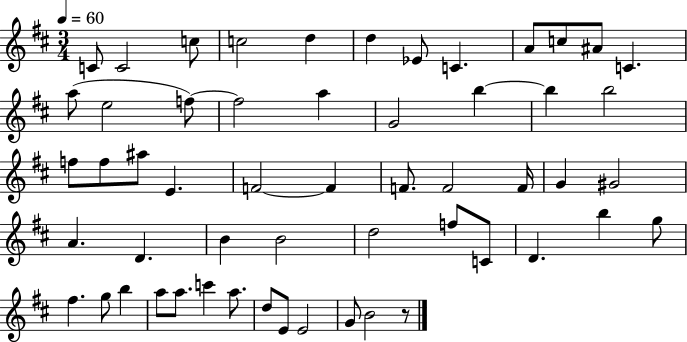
C4/e C4/h C5/e C5/h D5/q D5/q Eb4/e C4/q. A4/e C5/e A#4/e C4/q. A5/e E5/h F5/e F5/h A5/q G4/h B5/q B5/q B5/h F5/e F5/e A#5/e E4/q. F4/h F4/q F4/e. F4/h F4/s G4/q G#4/h A4/q. D4/q. B4/q B4/h D5/h F5/e C4/e D4/q. B5/q G5/e F#5/q. G5/e B5/q A5/e A5/e. C6/q A5/e. D5/e E4/e E4/h G4/e B4/h R/e